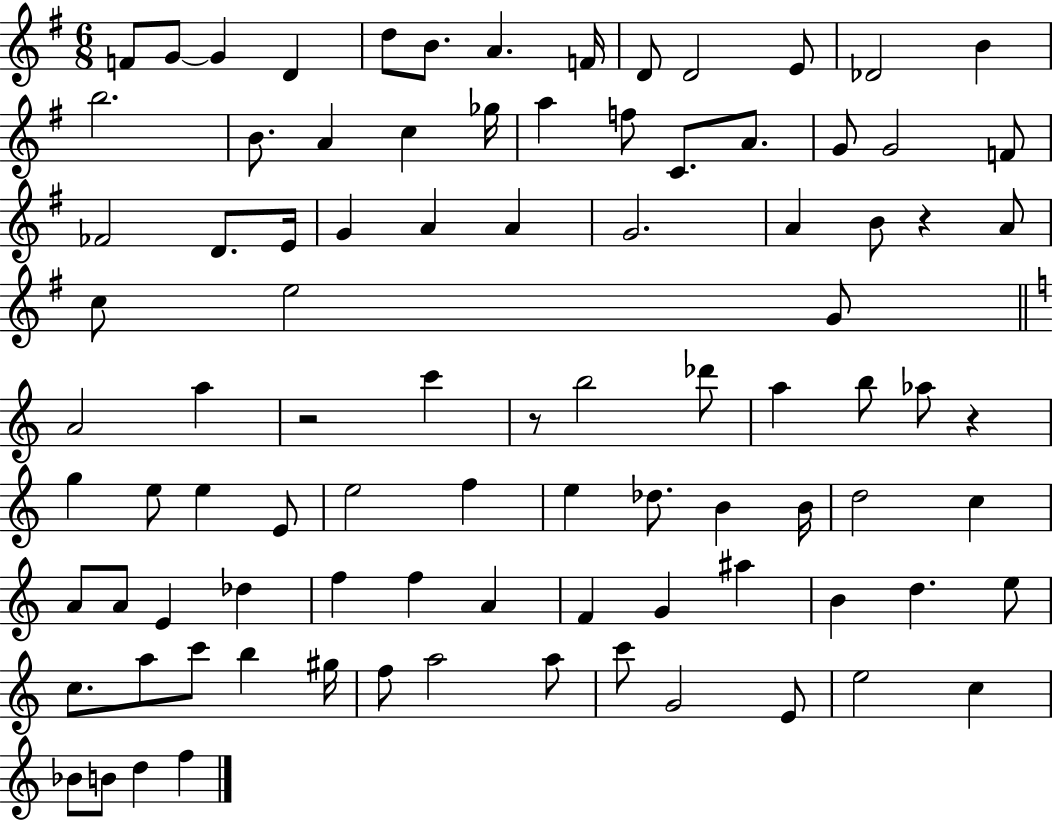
F4/e G4/e G4/q D4/q D5/e B4/e. A4/q. F4/s D4/e D4/h E4/e Db4/h B4/q B5/h. B4/e. A4/q C5/q Gb5/s A5/q F5/e C4/e. A4/e. G4/e G4/h F4/e Fb4/h D4/e. E4/s G4/q A4/q A4/q G4/h. A4/q B4/e R/q A4/e C5/e E5/h G4/e A4/h A5/q R/h C6/q R/e B5/h Db6/e A5/q B5/e Ab5/e R/q G5/q E5/e E5/q E4/e E5/h F5/q E5/q Db5/e. B4/q B4/s D5/h C5/q A4/e A4/e E4/q Db5/q F5/q F5/q A4/q F4/q G4/q A#5/q B4/q D5/q. E5/e C5/e. A5/e C6/e B5/q G#5/s F5/e A5/h A5/e C6/e G4/h E4/e E5/h C5/q Bb4/e B4/e D5/q F5/q